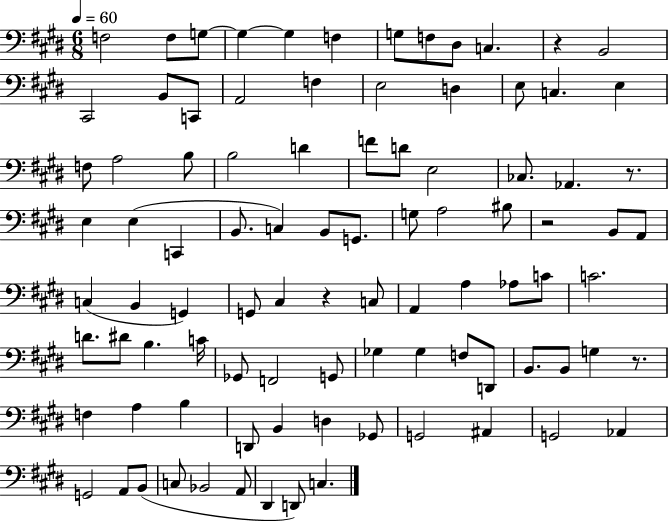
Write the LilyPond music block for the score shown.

{
  \clef bass
  \numericTimeSignature
  \time 6/8
  \key e \major
  \tempo 4 = 60
  f2 f8 g8~ | g4~ g4 f4 | g8 f8 dis8 c4. | r4 b,2 | \break cis,2 b,8 c,8 | a,2 f4 | e2 d4 | e8 c4. e4 | \break f8 a2 b8 | b2 d'4 | f'8 d'8 e2 | ces8. aes,4. r8. | \break e4 e4( c,4 | b,8. c4) b,8 g,8. | g8 a2 bis8 | r2 b,8 a,8 | \break c4( b,4 g,4) | g,8 cis4 r4 c8 | a,4 a4 aes8 c'8 | c'2. | \break d'8. dis'8 b4. c'16 | ges,8 f,2 g,8 | ges4 ges4 f8 d,8 | b,8. b,8 g4 r8. | \break f4 a4 b4 | d,8 b,4 d4 ges,8 | g,2 ais,4 | g,2 aes,4 | \break g,2 a,8 b,8( | c8 bes,2 a,8 | dis,4 d,8) c4. | \bar "|."
}